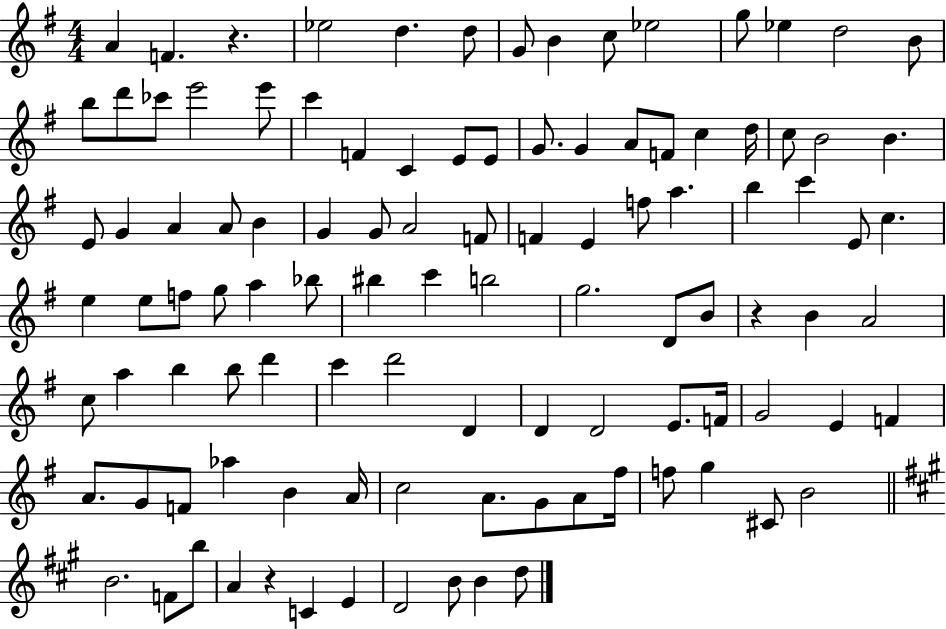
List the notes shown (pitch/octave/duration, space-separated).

A4/q F4/q. R/q. Eb5/h D5/q. D5/e G4/e B4/q C5/e Eb5/h G5/e Eb5/q D5/h B4/e B5/e D6/e Cb6/e E6/h E6/e C6/q F4/q C4/q E4/e E4/e G4/e. G4/q A4/e F4/e C5/q D5/s C5/e B4/h B4/q. E4/e G4/q A4/q A4/e B4/q G4/q G4/e A4/h F4/e F4/q E4/q F5/e A5/q. B5/q C6/q E4/e C5/q. E5/q E5/e F5/e G5/e A5/q Bb5/e B#5/q C6/q B5/h G5/h. D4/e B4/e R/q B4/q A4/h C5/e A5/q B5/q B5/e D6/q C6/q D6/h D4/q D4/q D4/h E4/e. F4/s G4/h E4/q F4/q A4/e. G4/e F4/e Ab5/q B4/q A4/s C5/h A4/e. G4/e A4/e F#5/s F5/e G5/q C#4/e B4/h B4/h. F4/e B5/e A4/q R/q C4/q E4/q D4/h B4/e B4/q D5/e